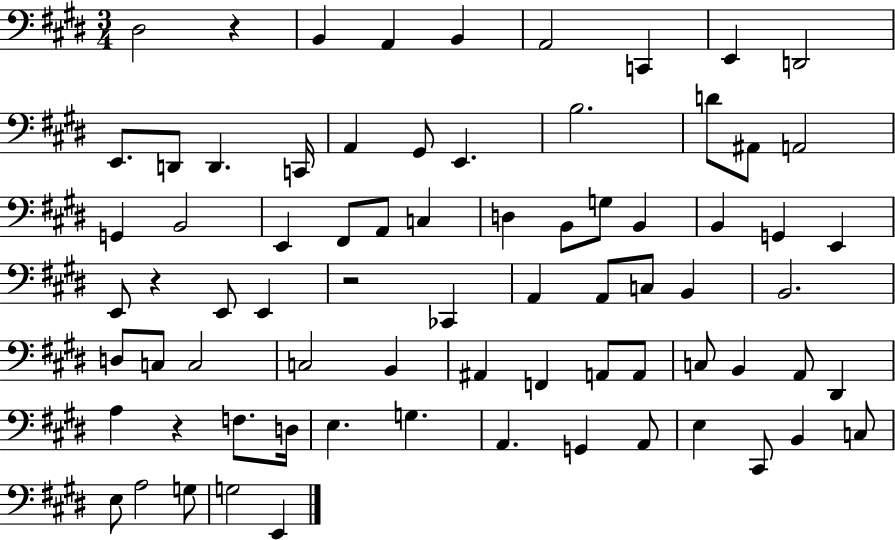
X:1
T:
M:3/4
L:1/8
K:E clef=bass
D,4 z2 | B,,2 A,,2 B,,2 | A,,4 =C,,2 | E,,2 =D,,4 |
E,,3/2 =D,, =D,,3 =C,,/2 | A,,2 G,, E,,3 | B,6 | =D ^A,, =A,,4 |
=G,,2 B,,4 | E,,2 F,, A,, =C,2 | =D,2 B,, =G, B,,2 | B,,2 =G,,2 E,,2 |
E,, z2 E,, E,,2 | z4 _C,,2 | A,,2 A,, =C, B,,2 | B,,6 |
=D, =C, =C,4 | =C,4 B,,2 | ^A,,2 =F,,2 =A,, =A,, | =C, B,,2 A,, D,,2 |
A,2 z2 =F,3/2 =D,/2 | E,3 =G,3 | A,,3 =G,,2 A,, | E,2 C,, B,,2 =C, |
E, A,4 =G, | =G,4 E,,2 |]